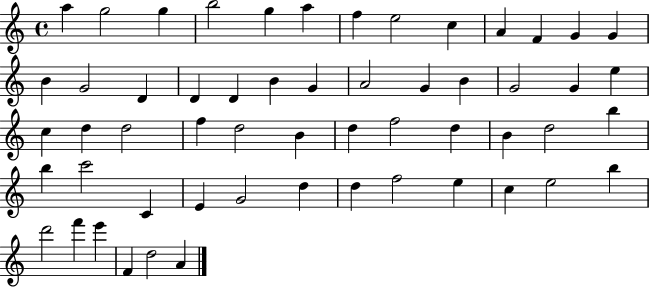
{
  \clef treble
  \time 4/4
  \defaultTimeSignature
  \key c \major
  a''4 g''2 g''4 | b''2 g''4 a''4 | f''4 e''2 c''4 | a'4 f'4 g'4 g'4 | \break b'4 g'2 d'4 | d'4 d'4 b'4 g'4 | a'2 g'4 b'4 | g'2 g'4 e''4 | \break c''4 d''4 d''2 | f''4 d''2 b'4 | d''4 f''2 d''4 | b'4 d''2 b''4 | \break b''4 c'''2 c'4 | e'4 g'2 d''4 | d''4 f''2 e''4 | c''4 e''2 b''4 | \break d'''2 f'''4 e'''4 | f'4 d''2 a'4 | \bar "|."
}